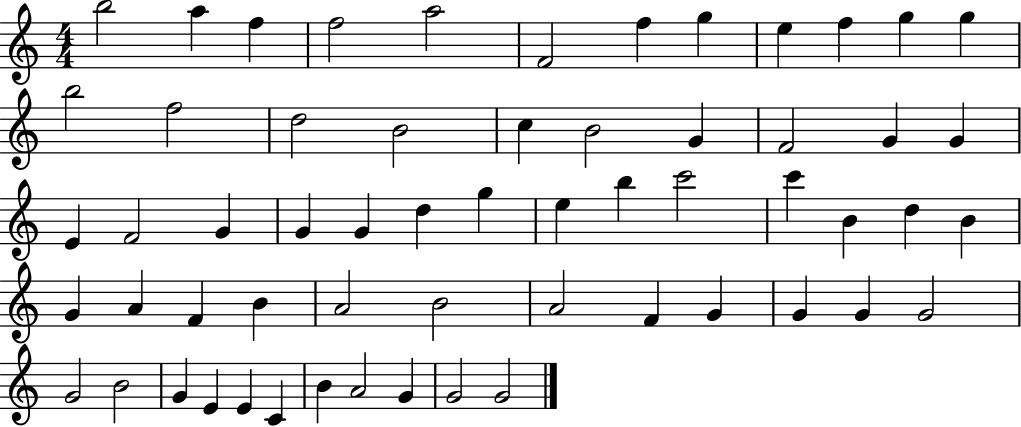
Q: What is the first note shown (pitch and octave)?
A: B5